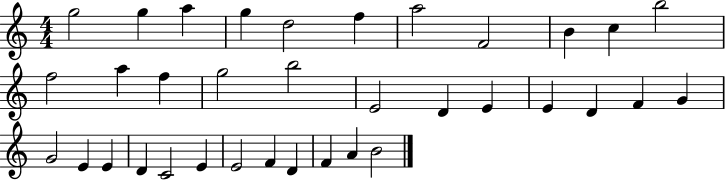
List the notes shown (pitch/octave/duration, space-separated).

G5/h G5/q A5/q G5/q D5/h F5/q A5/h F4/h B4/q C5/q B5/h F5/h A5/q F5/q G5/h B5/h E4/h D4/q E4/q E4/q D4/q F4/q G4/q G4/h E4/q E4/q D4/q C4/h E4/q E4/h F4/q D4/q F4/q A4/q B4/h